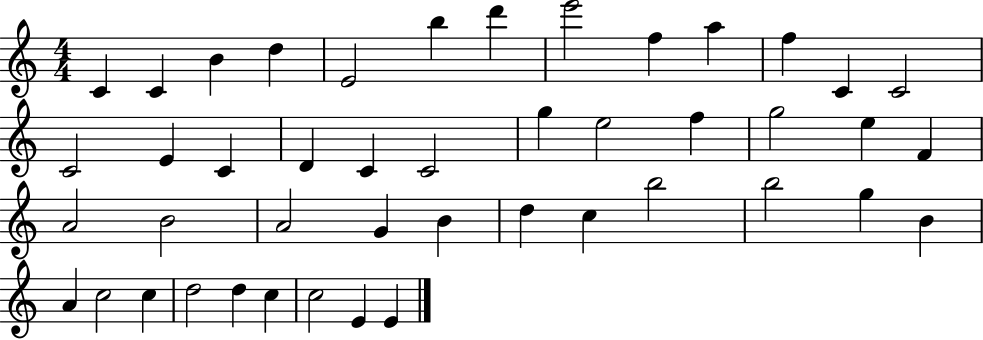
C4/q C4/q B4/q D5/q E4/h B5/q D6/q E6/h F5/q A5/q F5/q C4/q C4/h C4/h E4/q C4/q D4/q C4/q C4/h G5/q E5/h F5/q G5/h E5/q F4/q A4/h B4/h A4/h G4/q B4/q D5/q C5/q B5/h B5/h G5/q B4/q A4/q C5/h C5/q D5/h D5/q C5/q C5/h E4/q E4/q